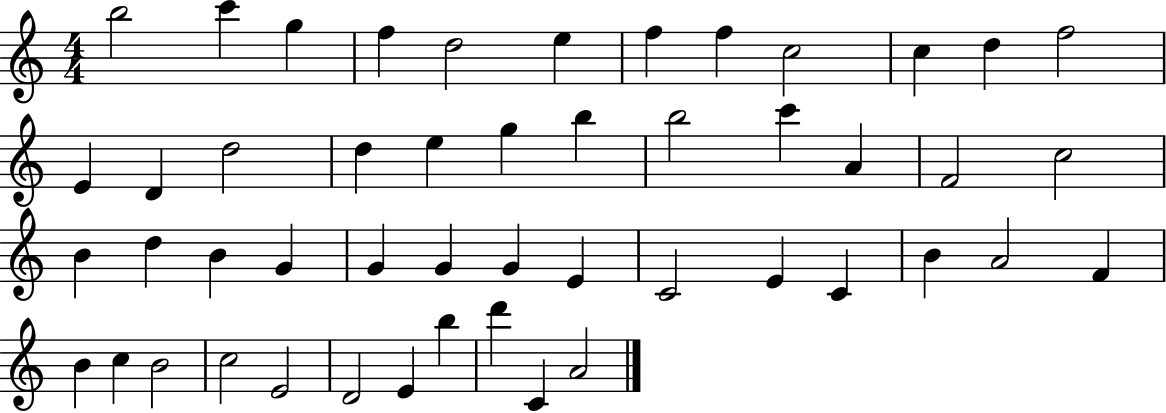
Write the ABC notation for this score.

X:1
T:
M:4/4
L:1/8
K:C
b4 c'2 g2 | f2 d4 e2 | f2 f2 c4 | c2 d2 f4 |
E2 D2 d4 | d2 e2 g2 b2 | b4 c'2 A2 | F4 c4 |
B2 d2 B2 G2 | G2 G2 G2 E2 | C4 E2 C2 | B2 A4 F2 |
B2 c2 B4 | c4 E4 | D4 E2 b2 | d'2 C2 A4 |]